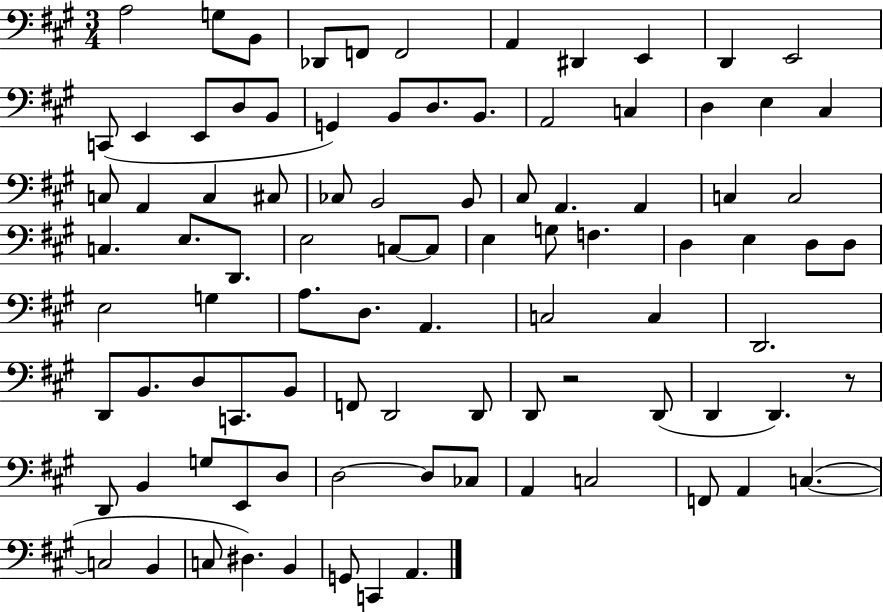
A3/h G3/e B2/e Db2/e F2/e F2/h A2/q D#2/q E2/q D2/q E2/h C2/e E2/q E2/e D3/e B2/e G2/q B2/e D3/e. B2/e. A2/h C3/q D3/q E3/q C#3/q C3/e A2/q C3/q C#3/e Cb3/e B2/h B2/e C#3/e A2/q. A2/q C3/q C3/h C3/q. E3/e. D2/e. E3/h C3/e C3/e E3/q G3/e F3/q. D3/q E3/q D3/e D3/e E3/h G3/q A3/e. D3/e. A2/q. C3/h C3/q D2/h. D2/e B2/e. D3/e C2/e. B2/e F2/e D2/h D2/e D2/e R/h D2/e D2/q D2/q. R/e D2/e B2/q G3/e E2/e D3/e D3/h D3/e Cb3/e A2/q C3/h F2/e A2/q C3/q. C3/h B2/q C3/e D#3/q. B2/q G2/e C2/q A2/q.